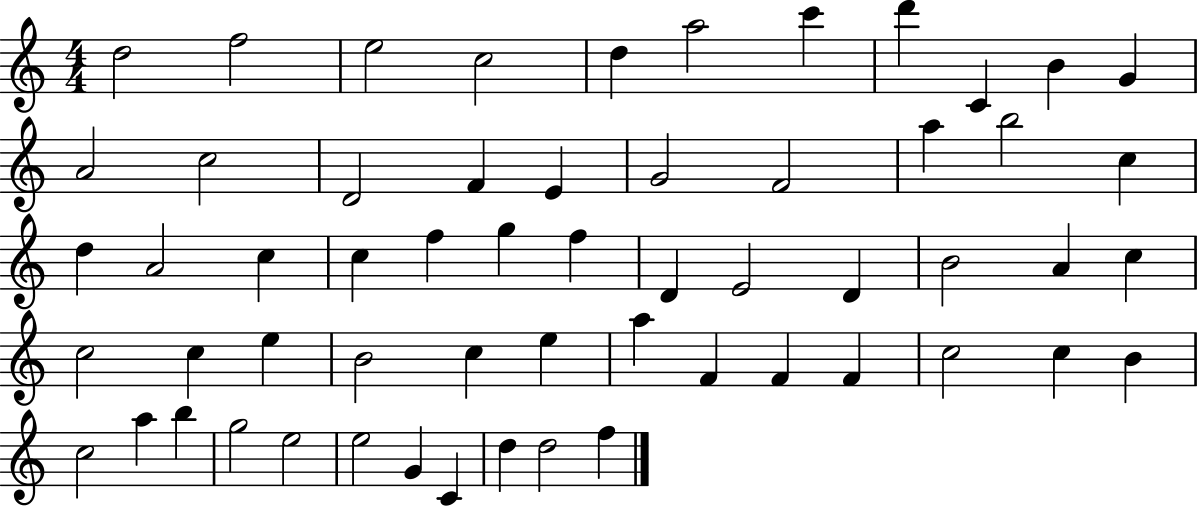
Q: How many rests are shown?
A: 0